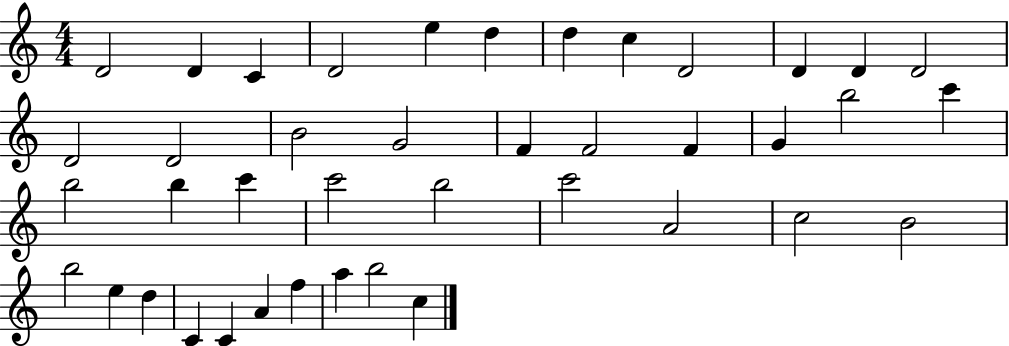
D4/h D4/q C4/q D4/h E5/q D5/q D5/q C5/q D4/h D4/q D4/q D4/h D4/h D4/h B4/h G4/h F4/q F4/h F4/q G4/q B5/h C6/q B5/h B5/q C6/q C6/h B5/h C6/h A4/h C5/h B4/h B5/h E5/q D5/q C4/q C4/q A4/q F5/q A5/q B5/h C5/q